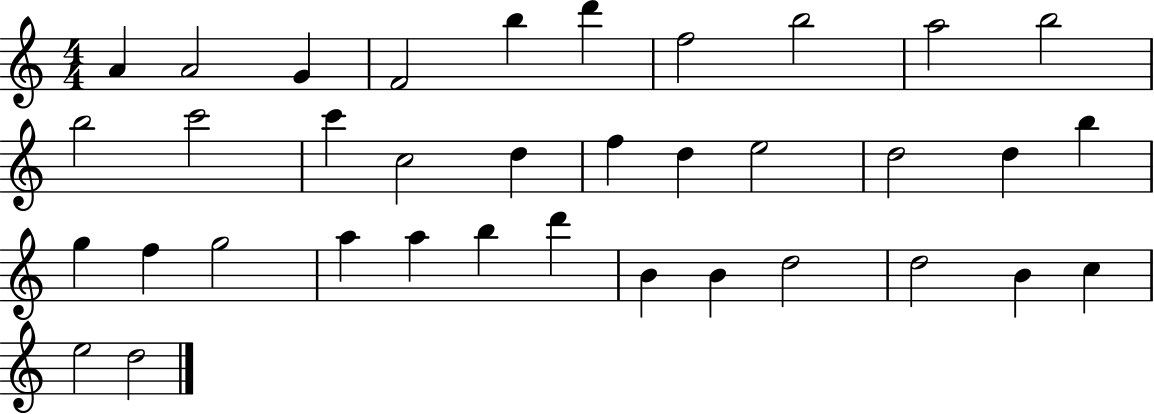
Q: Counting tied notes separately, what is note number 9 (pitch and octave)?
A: A5